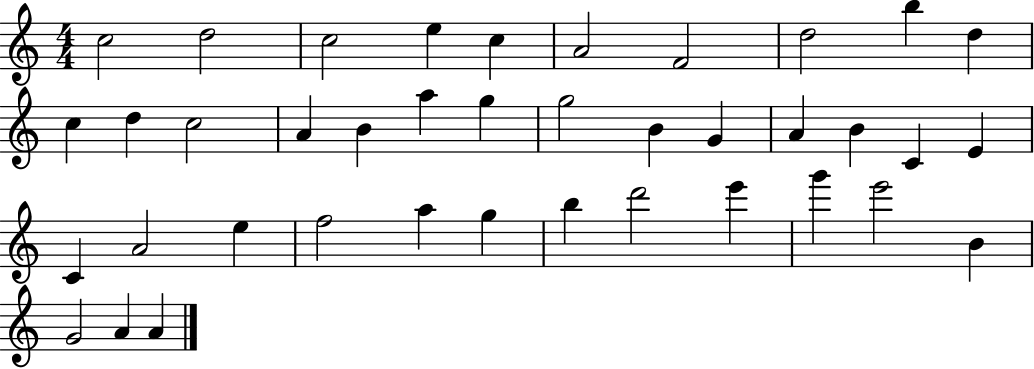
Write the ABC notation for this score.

X:1
T:
M:4/4
L:1/8
K:C
c4 d4 | c4 e2 c2 | A4 F4 | d4 b2 d2 |
c2 d2 c4 | A2 B2 a2 g2 | g4 B2 G2 | A2 B2 C2 E2 |
C2 A4 e2 | f4 a2 g2 | b2 d'4 e'2 | g'2 e'4 B2 |
G4 A2 A2 |]